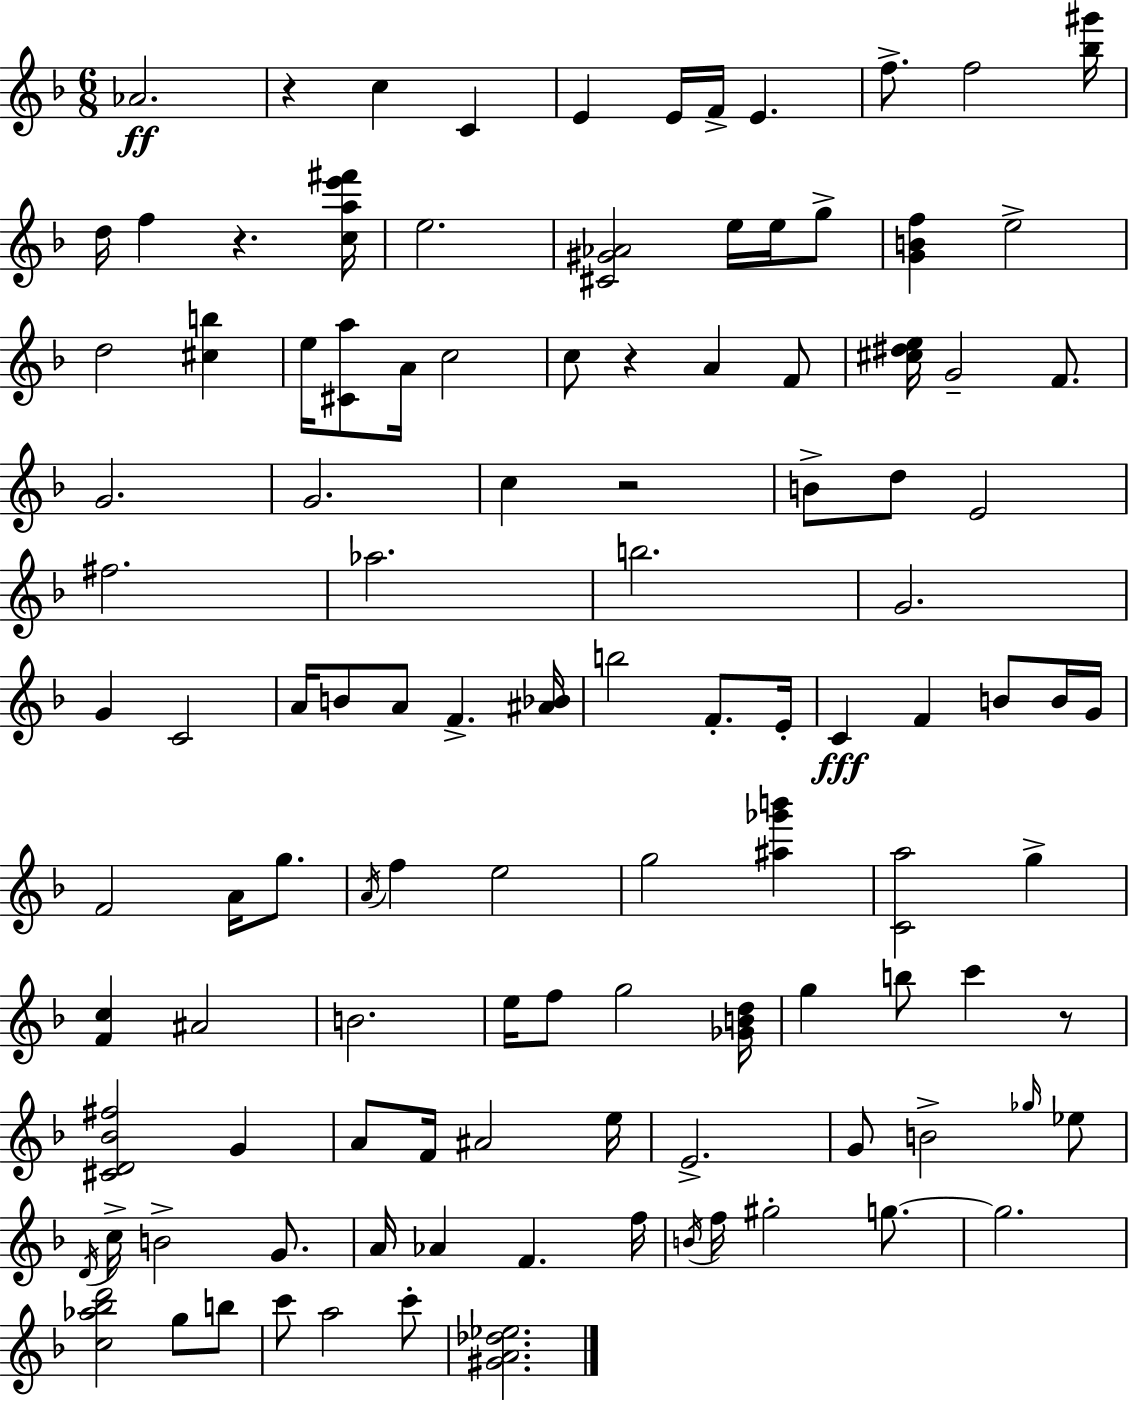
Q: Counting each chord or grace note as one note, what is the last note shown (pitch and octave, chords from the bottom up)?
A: [G#4,A4,Db5,Eb5]